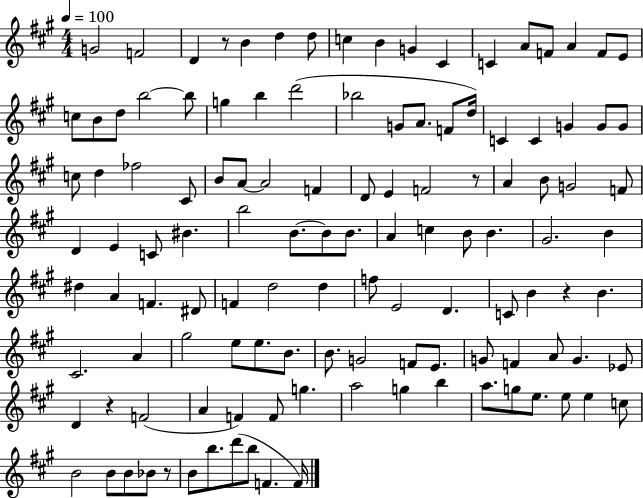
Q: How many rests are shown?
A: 5